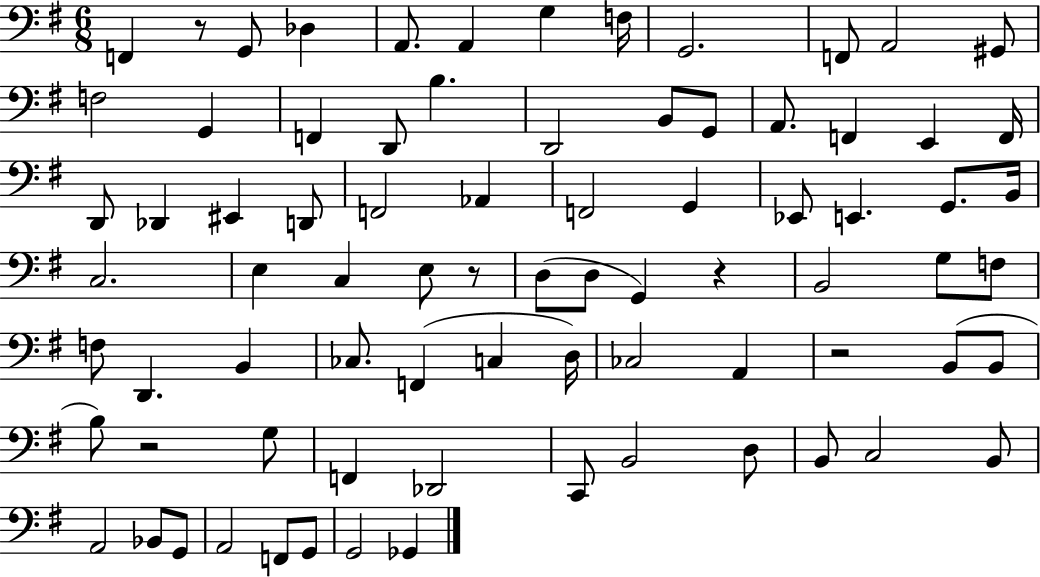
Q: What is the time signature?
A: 6/8